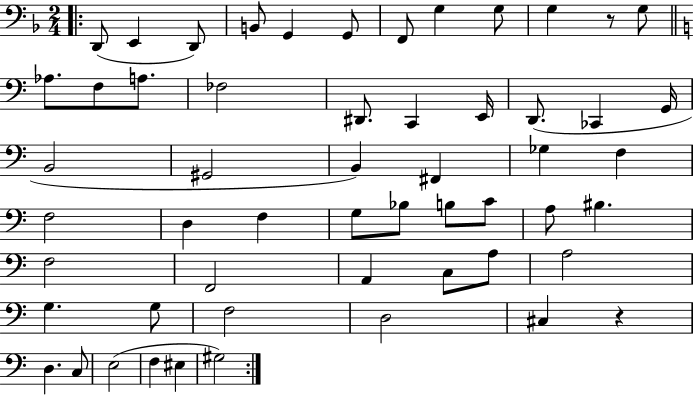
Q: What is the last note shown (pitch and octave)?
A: G#3